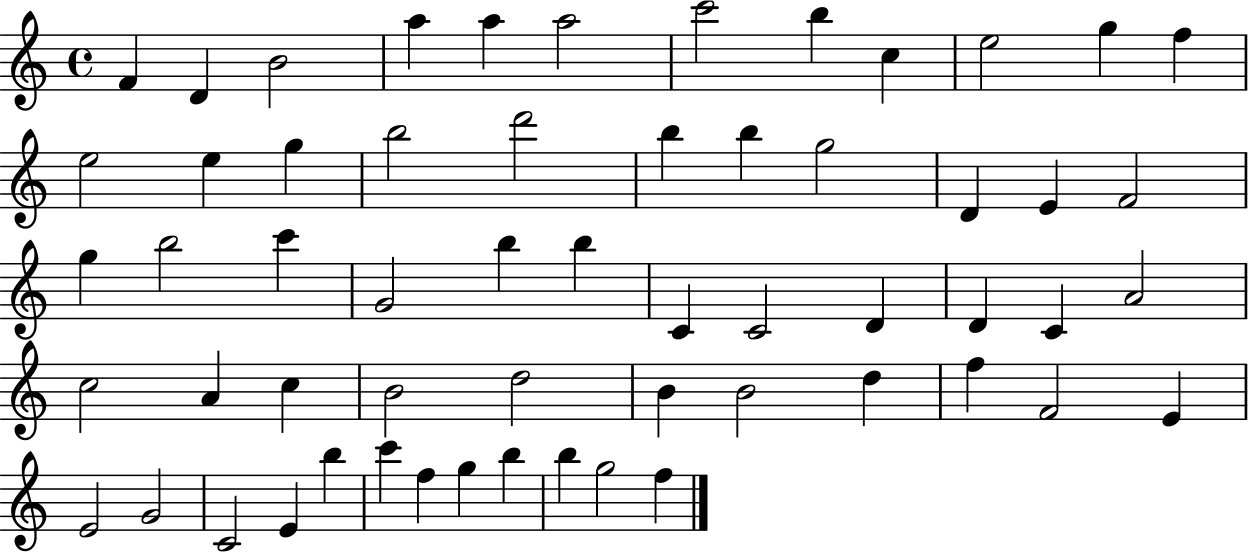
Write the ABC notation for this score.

X:1
T:
M:C
L:1/8
K:C
F2 D2 B4 | a2 a2 a4 | c'4 b2 c2 | e4 g2 f2 |
e4 e2 g2 | b4 d'4 | b2 b2 g4 | D2 E2 F4 |
g2 b4 c'2 | G4 b2 b2 | C2 C4 D2 | D2 C2 A4 |
c4 A2 c2 | B4 d4 | B2 B4 d2 | f2 F4 E2 |
E4 G4 | C4 E2 b2 | c'2 f2 g2 b2 | b2 g4 f2 |]